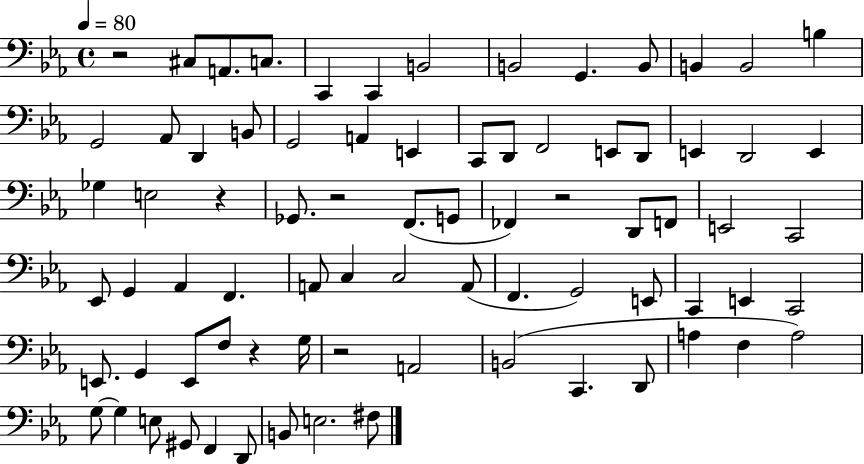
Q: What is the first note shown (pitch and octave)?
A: C#3